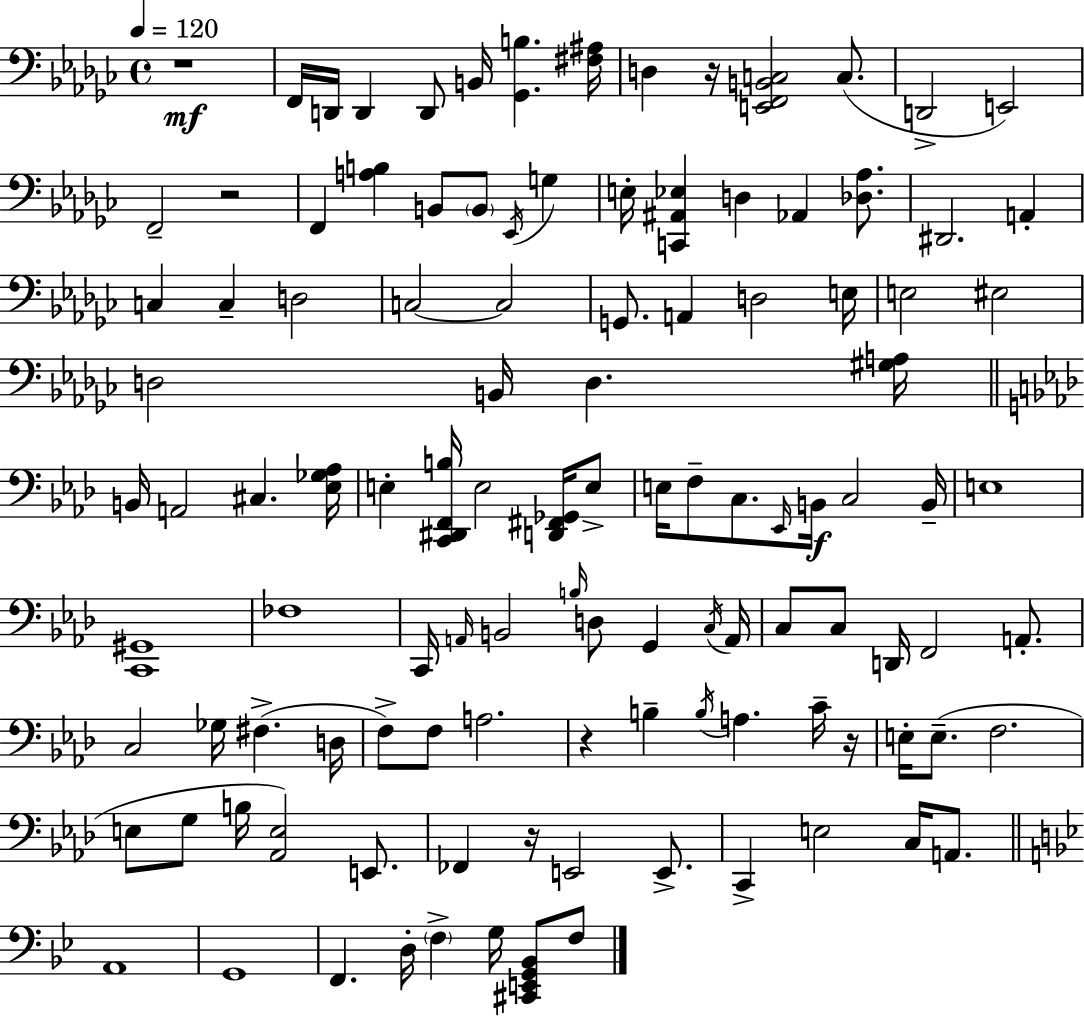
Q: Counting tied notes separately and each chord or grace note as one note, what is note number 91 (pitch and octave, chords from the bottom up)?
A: [Ab2,E3]